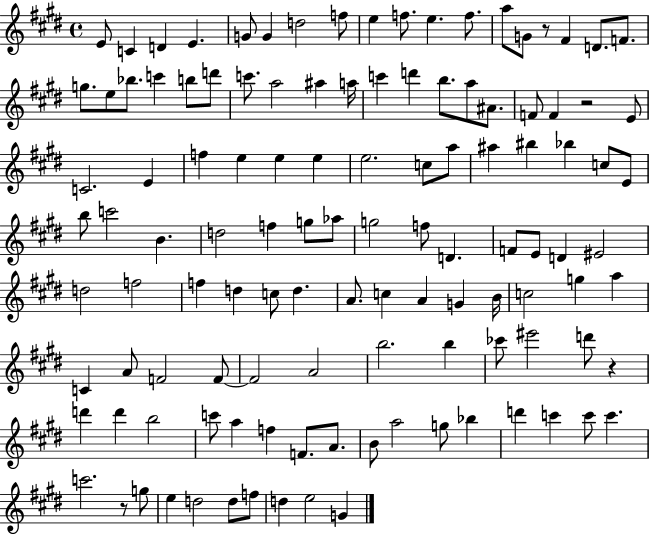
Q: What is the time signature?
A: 4/4